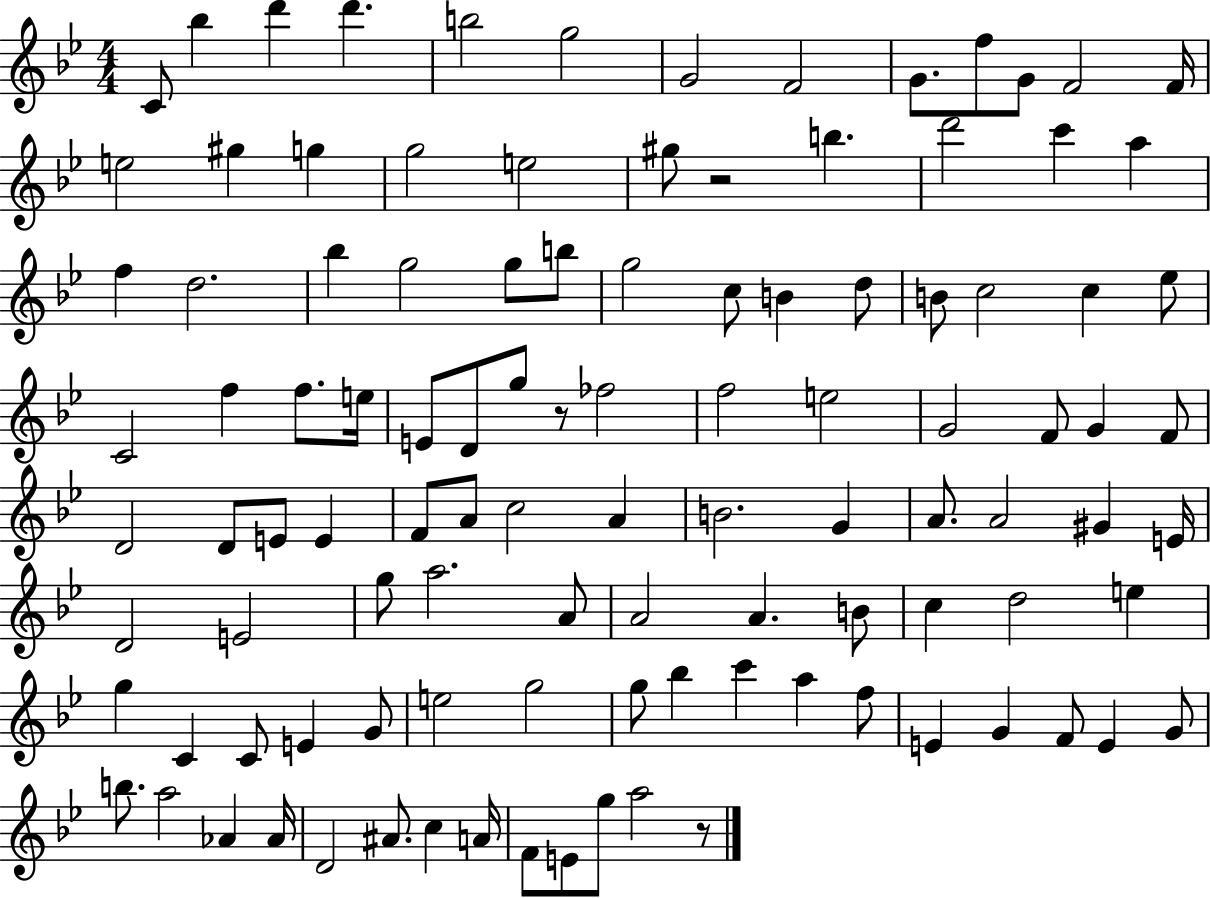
X:1
T:
M:4/4
L:1/8
K:Bb
C b2 d'2 d'3 | =b4 g4 | G4 F4 | G3/2 f G F4 F/2 |
=e4 ^g2 =g2 | g4 =e4 | ^g z4 =b3 | d'4 c'2 a2 |
f2 d6 | b2 g4 g =b | g4 c =B2 d | =B c4 c2 e |
C4 f2 f3/2 =e/2 | =E D g z _f4 | f4 =e4 | G4 F G2 F |
D4 D =E =E2 | F A c4 A2 | =B6 G2 | A3/2 A4 ^G2 =E/2 |
D4 =E4 | g a6 A | A4 A3 =B | c2 d4 =e2 |
g2 C2 C =E2 G | =e4 g4 | g b2 c'2 a2 f | =E2 G2 F =E2 G |
=b3/2 a4 _A2 _A/2 | D4 ^A3/2 c2 =A/2 | F =E g a4 z |]